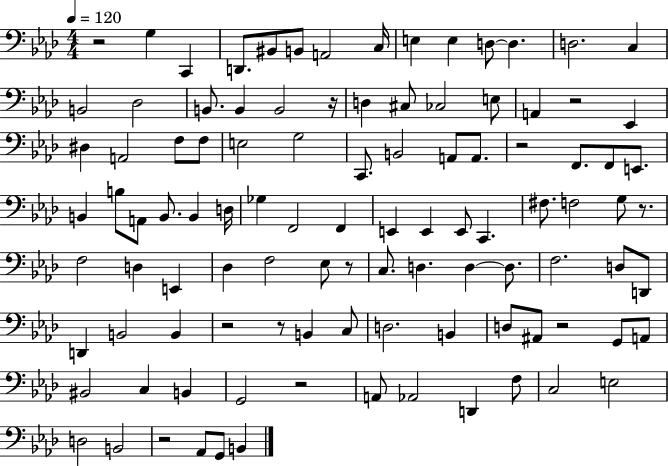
R/h G3/q C2/q D2/e. B#2/e B2/e A2/h C3/s E3/q E3/q D3/e D3/q. D3/h. C3/q B2/h Db3/h B2/e. B2/q B2/h R/s D3/q C#3/e Cb3/h E3/e A2/q R/h Eb2/q D#3/q A2/h F3/e F3/e E3/h G3/h C2/e. B2/h A2/e A2/e. R/h F2/e. F2/e E2/e. B2/q B3/e A2/e B2/e. B2/q D3/s Gb3/q F2/h F2/q E2/q E2/q E2/e C2/q. F#3/e. F3/h G3/e R/e. F3/h D3/q E2/q Db3/q F3/h Eb3/e R/e C3/e. D3/q. D3/q D3/e. F3/h. D3/e D2/e D2/q B2/h B2/q R/h R/e B2/q C3/e D3/h. B2/q D3/e A#2/e R/h G2/e A2/e B#2/h C3/q B2/q G2/h R/h A2/e Ab2/h D2/q F3/e C3/h E3/h D3/h B2/h R/h Ab2/e G2/e B2/q